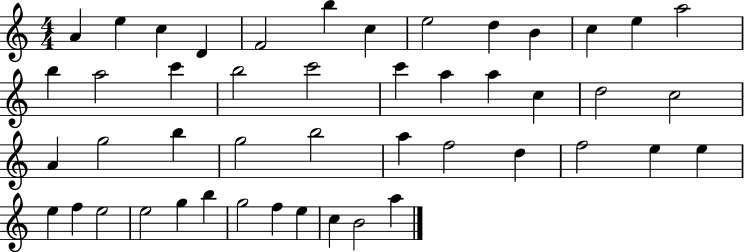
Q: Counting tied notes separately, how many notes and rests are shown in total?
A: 47